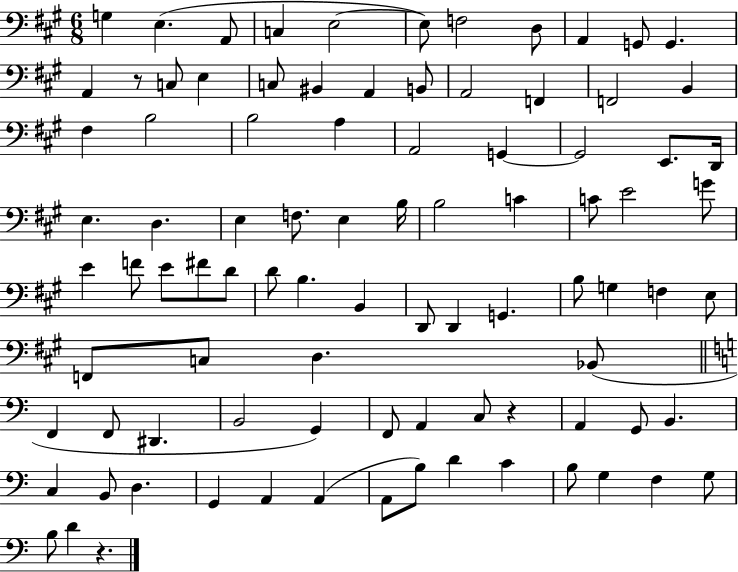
G3/q E3/q. A2/e C3/q E3/h E3/e F3/h D3/e A2/q G2/e G2/q. A2/q R/e C3/e E3/q C3/e B#2/q A2/q B2/e A2/h F2/q F2/h B2/q F#3/q B3/h B3/h A3/q A2/h G2/q G2/h E2/e. D2/s E3/q. D3/q. E3/q F3/e. E3/q B3/s B3/h C4/q C4/e E4/h G4/e E4/q F4/e E4/e F#4/e D4/e D4/e B3/q. B2/q D2/e D2/q G2/q. B3/e G3/q F3/q E3/e F2/e C3/e D3/q. Bb2/e F2/q F2/e D#2/q. B2/h G2/q F2/e A2/q C3/e R/q A2/q G2/e B2/q. C3/q B2/e D3/q. G2/q A2/q A2/q A2/e B3/e D4/q C4/q B3/e G3/q F3/q G3/e B3/e D4/q R/q.